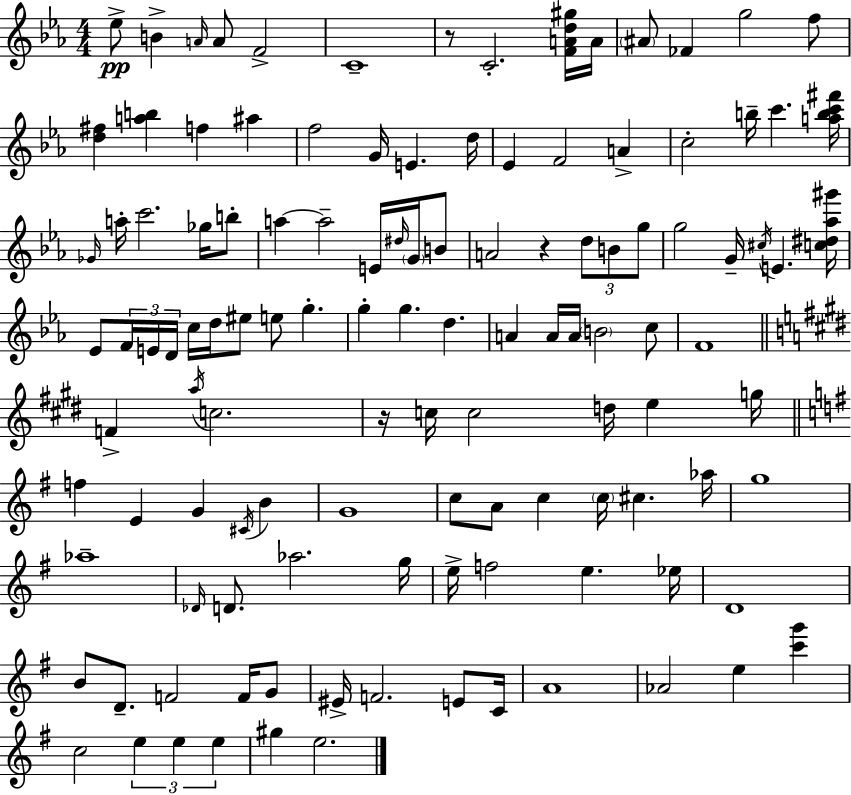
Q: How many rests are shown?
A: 3